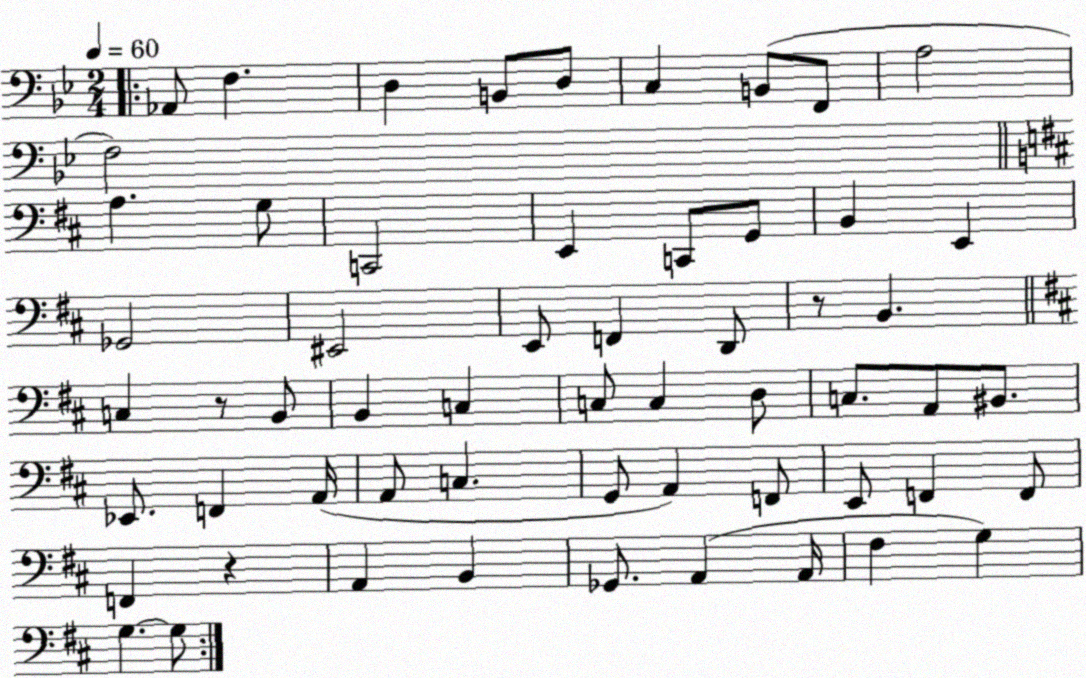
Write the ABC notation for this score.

X:1
T:
M:2/4
L:1/8
Q:1/4=60
K:Bb clef=bass
|: _A,, F,3 | D,2 =B,, D, | C,2 (=B,, F,, | A,4 |
F,4) ||
K:Bm clef=bass
A,3 G, | =C,,4 | E,,2 =C,, G,, | B,,2 E,,2 |
_G,,4 | ^E,,4 | E,, =F,,2 D,, | z B,,3 ||
K:D clef=bass
=C,2 z B,, | B,,2 =C,2 | =C, =C,2 D, | =C,3/2 A,, ^B,,3/2 |
_E,,3/2 =F,,2 (A,,/2 | A,, =C,3 | G,, A,,2) =F,, | E,, =F,,2 =F,, |
=F,,2 z2 | A,,2 B,,2 | _G,,3/2 (A,,2 A,,/2 | F,2 G,2) |
G,3- G, :|